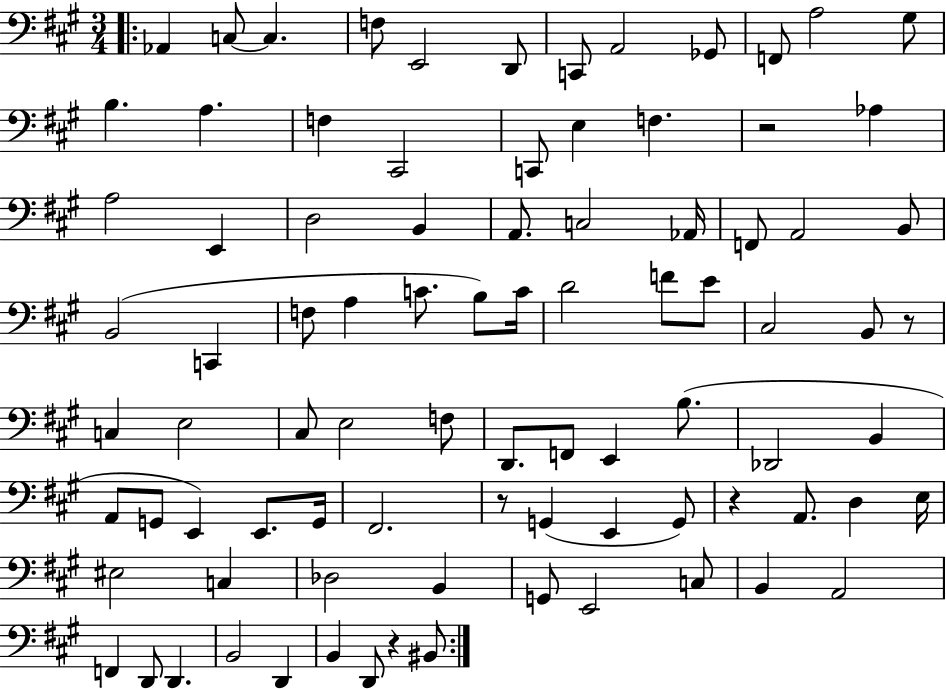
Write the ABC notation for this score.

X:1
T:
M:3/4
L:1/8
K:A clef=bass
|: _A,,2 =C,- =C,3 | =F, E,,4 D,, | =C,, A,,4 _G,, | =F,, A,4 G, |
B,3 A,3 | =F,2 C,,4 | =C,, E,2 =F,3 | z4 _A,2 |
A,4 E,,2 | D,4 B,,2 | A,,3/2 =C,4 _A,,/2 | =F,, A,,4 B,, |
(B,,4 =C,,2 | =F, A,2 =C3/2 B,) =C/2 | D4 =F E | C,4 B,, z |
=C,2 E,4 | C, E,4 =F, | D,,3/2 =F,, E,,2 (B,3/2 | _D,,4 B,,2 |
A,, =G,, E,,2) E,,3/2 =G,,/2 | F,,6 | z (=G,,2 E,,2 =G,,) | z2 A,,3/2 D,2 E,/2 |
^E,4 =C,2 | _D,4 B,,2 | =G,, E,,4 =C, | B,,2 A,,4 |
=F,,2 D,, D,,3 | B,,4 D,,2 | B,,2 D,, z2 ^B,, :|